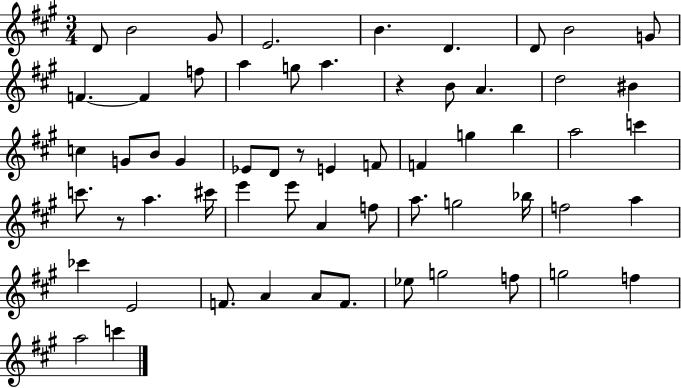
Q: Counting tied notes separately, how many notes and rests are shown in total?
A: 60